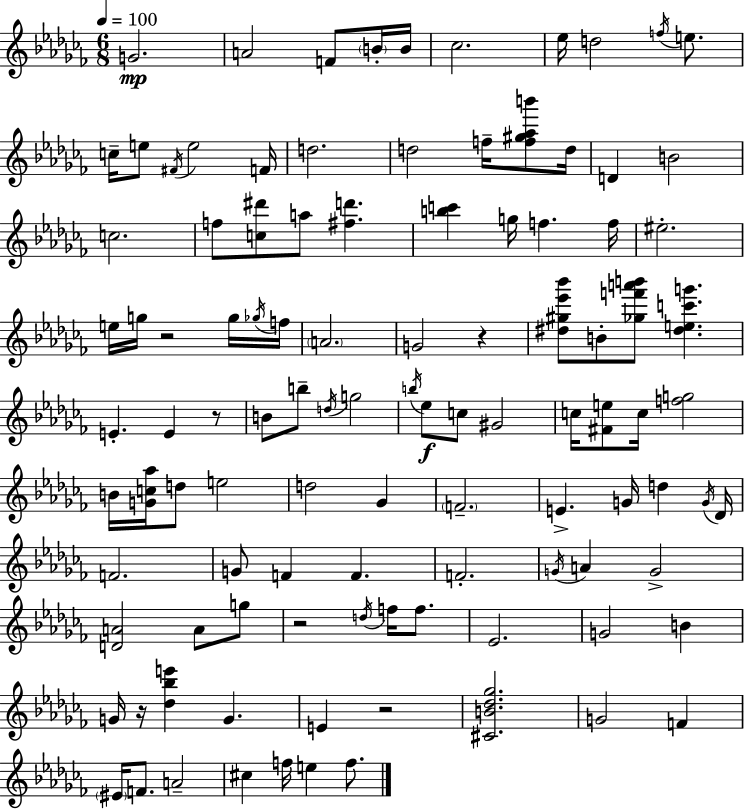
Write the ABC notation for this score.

X:1
T:
M:6/8
L:1/8
Q:1/4=100
K:Abm
!mp!=G6 | =A4 =F .=B/2 =B/2 | c6 | e/2 =d4 {/=f/2} =e3/2 |
!tenuto!=c/2 =e {/^F/2} =e4 =F/2 | =d6 | =d4 !tenuto!=f/2 [=f^ga=b'] =d/2 | =D2 =B4 |
=c6 | =f [=c^d'] =a [^f=d']3 | [=b=c']2 =g/2 =f3 =f/2 | .^e6 |
=e/2 =g/2 z4 =g/2 {/_g/2} =f/2 | =A6 | =G4 z2 | [^d^ge'b'] .=B [_g=f'=a'=b'] [^d=e=c'=g']3 |
.=E3 =E2 z | =B !tenuto!=b {/=d/2} =g4 | {/=b/2} !f!e =c ^G4 | =c/2 [^F=e] =c/2 [=f=g]4 |
=B/2 [=G=ca]/2 =d =e4 | =d4 G2 | !tenuto!=F6 | !accent!=E3 =G/2 =d2 {/=G/2} _D/2 |
=F6 | =G =F2 =F3 | .=F6 | {/=G/2} =A2 !accent!=G4 |
[=D=A]4 =A =g | z4 {/=d/2} =f/2 =f3/2 | E6 | =G4 =B2 |
=G/2 z/2 [db=e']2 =G3 | =E2 z4 | [^C=Bdg]6 | =G4 =F2 |
^E/2 =F3/2 !tenuto!=A4 | ^c2 =f/2 =e2 =f3/2 |]